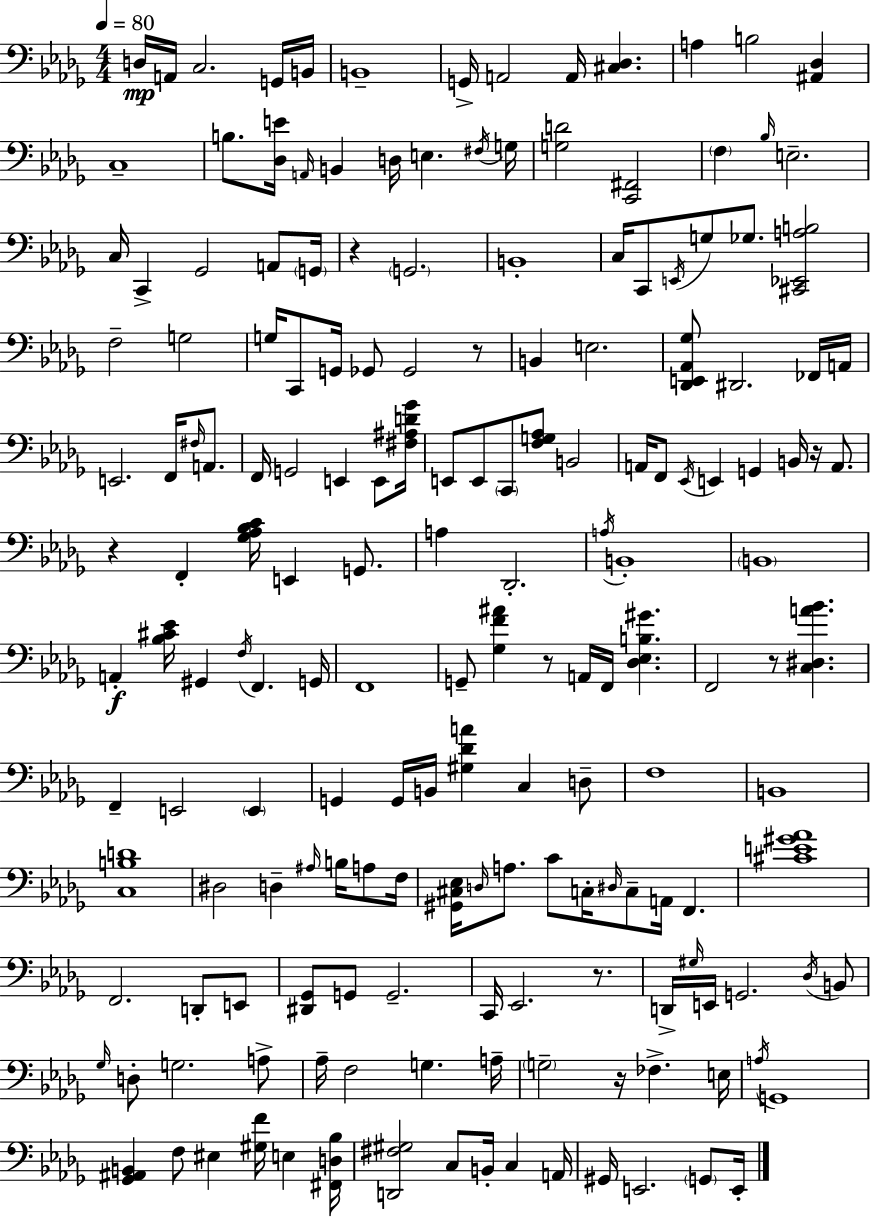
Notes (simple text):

D3/s A2/s C3/h. G2/s B2/s B2/w G2/s A2/h A2/s [C#3,Db3]/q. A3/q B3/h [A#2,Db3]/q C3/w B3/e. [Db3,E4]/s {A2/s} B2/q D3/s E3/q. {F#3/s} G3/s [G3,D4]/h [C2,F#2]/h F3/q {Bb3/s} E3/h. C3/s C2/q Gb2/h A2/e G2/s R/q G2/h. B2/w C3/s C2/e {E2/s} G3/e Gb3/e. [C#2,Eb2,A3,B3]/h F3/h G3/h G3/s C2/e G2/s Gb2/e Gb2/h R/e B2/q E3/h. [Db2,E2,Ab2,Gb3]/e D#2/h. Fb2/s A2/s E2/h. F2/s {F#3/s} A2/e. F2/s G2/h E2/q E2/e [F#3,A#3,D4,Gb4]/s E2/e E2/e C2/e [F3,G3,Ab3]/e B2/h A2/s F2/e {Eb2/s} E2/q G2/q B2/s R/s A2/e. R/q F2/q [Gb3,Ab3,Bb3,C4]/s E2/q G2/e. A3/q Db2/h. {A3/s} B2/w B2/w A2/q [Bb3,C#4,Eb4]/s G#2/q {F3/s} F2/q. G2/s F2/w G2/e [Gb3,F4,A#4]/q R/e A2/s F2/s [Db3,Eb3,B3,G#4]/q. F2/h R/e [C3,D#3,A4,Bb4]/q. F2/q E2/h E2/q G2/q G2/s B2/s [G#3,Db4,A4]/q C3/q D3/e F3/w B2/w [C3,B3,D4]/w D#3/h D3/q {A#3/s} B3/s A3/e F3/s [G#2,C#3,Eb3]/s {D3/s} A3/e. C4/e C3/s {D#3/s} C3/e A2/s F2/q. [C#4,E4,G#4,Ab4]/w F2/h. D2/e E2/e [D#2,Gb2]/e G2/e G2/h. C2/s Eb2/h. R/e. D2/s {G#3/s} E2/s G2/h. {Db3/s} B2/e {Gb3/s} D3/e G3/h. A3/e Ab3/s F3/h G3/q. A3/s G3/h R/s Fb3/q. E3/s {A3/s} G2/w [Gb2,A#2,B2]/q F3/e E#3/q [G#3,F4]/s E3/q [F#2,D3,Bb3]/s [D2,F#3,G#3]/h C3/e B2/s C3/q A2/s G#2/s E2/h. G2/e E2/s